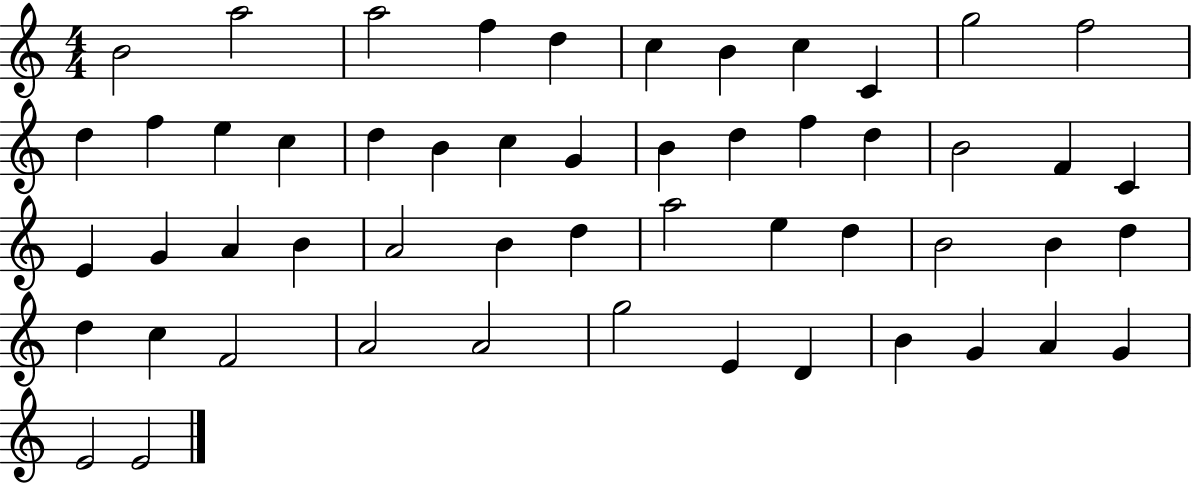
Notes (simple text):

B4/h A5/h A5/h F5/q D5/q C5/q B4/q C5/q C4/q G5/h F5/h D5/q F5/q E5/q C5/q D5/q B4/q C5/q G4/q B4/q D5/q F5/q D5/q B4/h F4/q C4/q E4/q G4/q A4/q B4/q A4/h B4/q D5/q A5/h E5/q D5/q B4/h B4/q D5/q D5/q C5/q F4/h A4/h A4/h G5/h E4/q D4/q B4/q G4/q A4/q G4/q E4/h E4/h